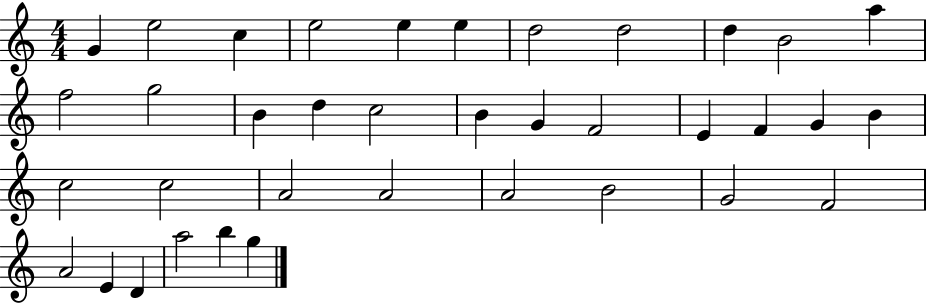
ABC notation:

X:1
T:
M:4/4
L:1/8
K:C
G2 e4 c2 | e4 e2 e2 | d4 d4 | d2 B4 a2 |
f4 g4 | B2 d2 c4 | B2 G2 F4 | E2 F2 G2 B2 |
c4 c4 | A4 A4 | A4 B4 | G4 F4 |
A4 E2 D2 | a4 b2 g2 |]